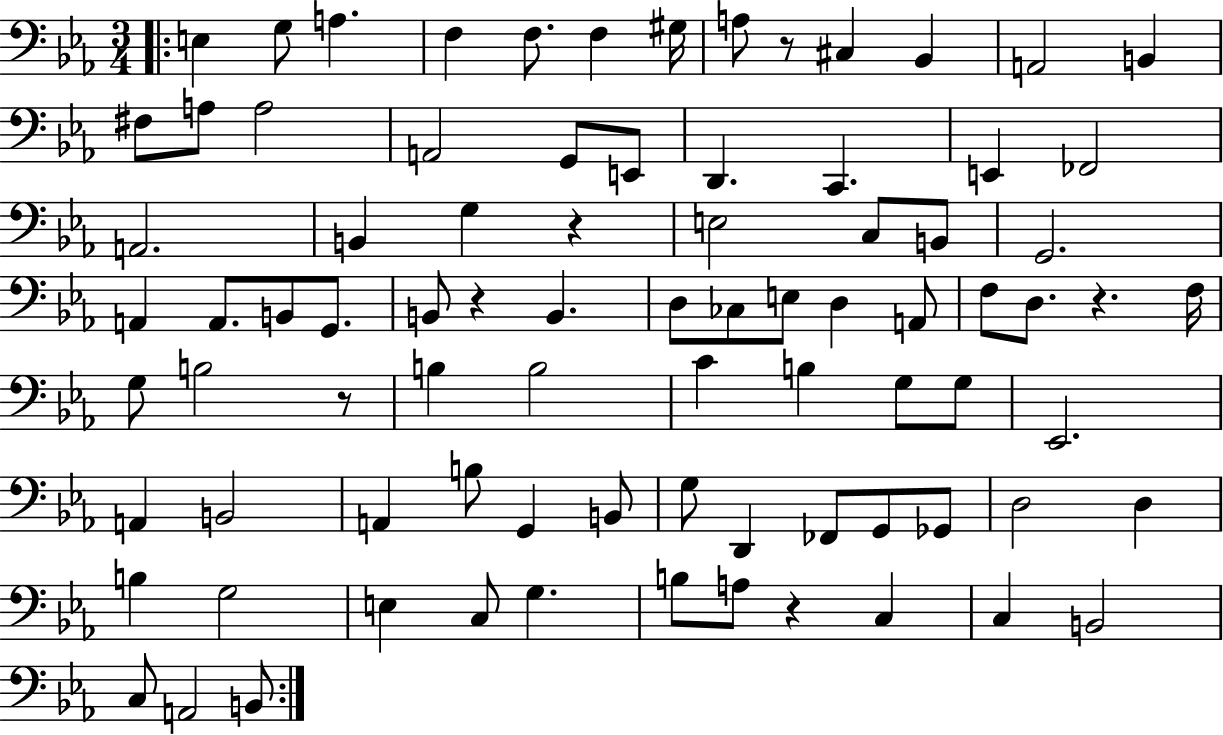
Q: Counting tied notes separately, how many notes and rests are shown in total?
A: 84